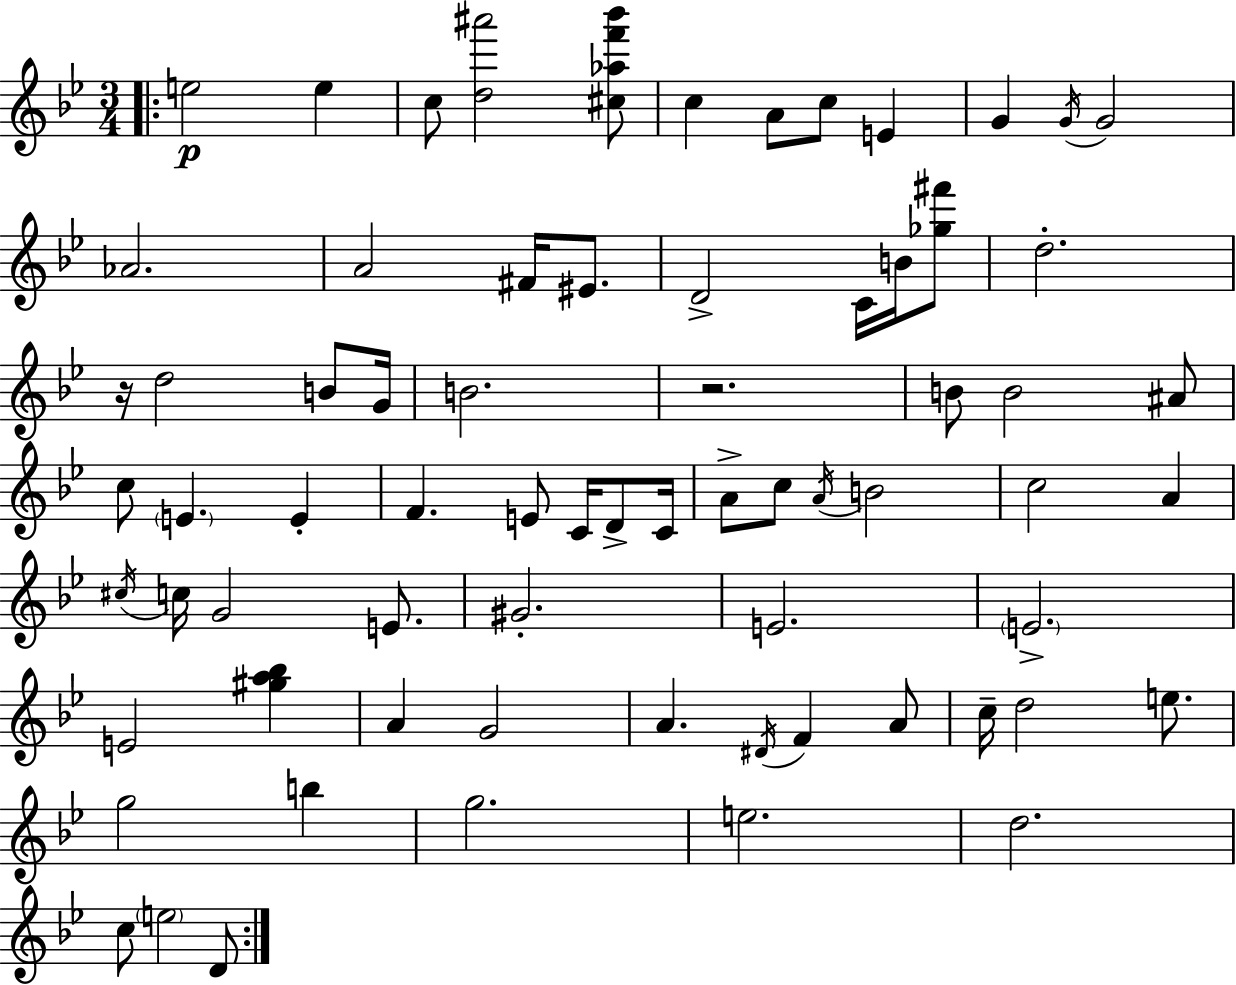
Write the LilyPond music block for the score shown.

{
  \clef treble
  \numericTimeSignature
  \time 3/4
  \key g \minor
  \repeat volta 2 { \bar ".|:" e''2\p e''4 | c''8 <d'' ais'''>2 <cis'' aes'' f''' bes'''>8 | c''4 a'8 c''8 e'4 | g'4 \acciaccatura { g'16 } g'2 | \break aes'2. | a'2 fis'16 eis'8. | d'2-> c'16 b'16 <ges'' fis'''>8 | d''2.-. | \break r16 d''2 b'8 g'16 | b'2. | r2. | b'8 b'2 ais'8 | \break c''8 \parenthesize e'4. e'4-. | f'4. e'8 c'16 d'8-> c'16 | a'8-> c''8 \acciaccatura { a'16 } b'2 | c''2 a'4 | \break \acciaccatura { cis''16 } c''16 g'2 e'8. | gis'2.-. | e'2. | \parenthesize e'2.-> | \break e'2 <gis'' a'' bes''>4 | a'4 g'2 | a'4. \acciaccatura { dis'16 } f'4 a'8 | c''16-- d''2 e''8. | \break g''2 b''4 | g''2. | e''2. | d''2. | \break c''8 \parenthesize e''2 d'8 | }
}